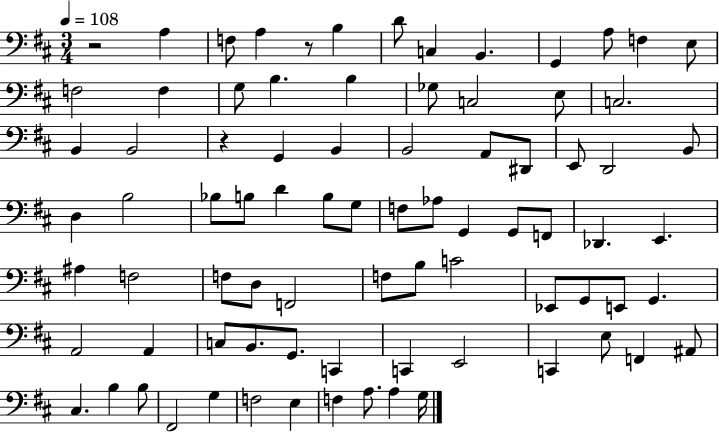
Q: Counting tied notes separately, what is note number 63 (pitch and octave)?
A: C2